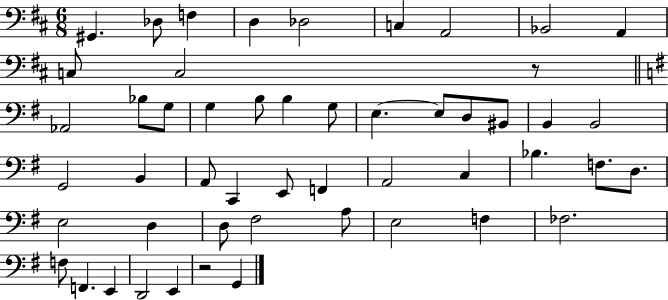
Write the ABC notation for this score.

X:1
T:
M:6/8
L:1/8
K:D clef=bass
^G,,3 _D, =F,2 | D,2 _D,4 | =C,2 A,,4 | _B,,4 A,,2 |
=C, =C,4 z ||
K:Em clef=bass
_A,,4 _B, G, | G,2 B, B,2 G, | E,3- E, D, ^B,, | B,,2 B,,4 |
G,,4 B,,2 | A,, C,,2 E,, =F,,2 | A,,4 C,2 | _B,3 =F,3/2 D,3/2 |
E,4 D,2 | D, F,4 A, | E,4 =F,2 | _F,6 |
=F, =F,,3 E,,2 | D,,4 E,,2 | z4 G,,2 |]